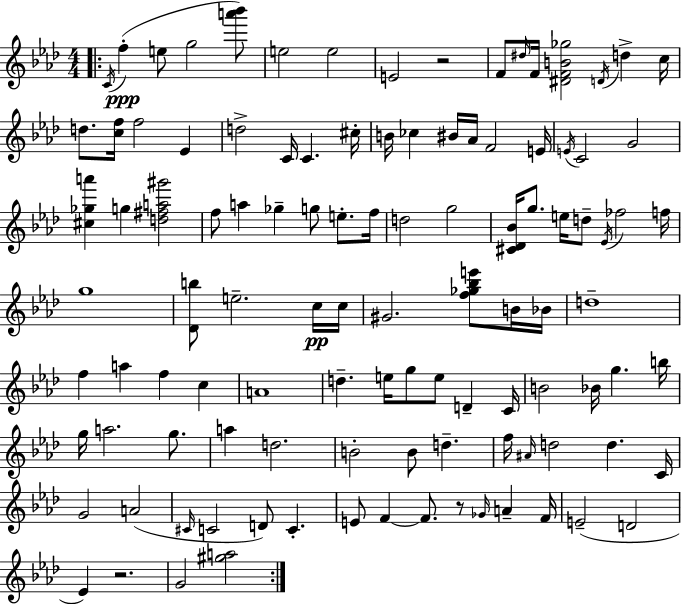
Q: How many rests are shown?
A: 3